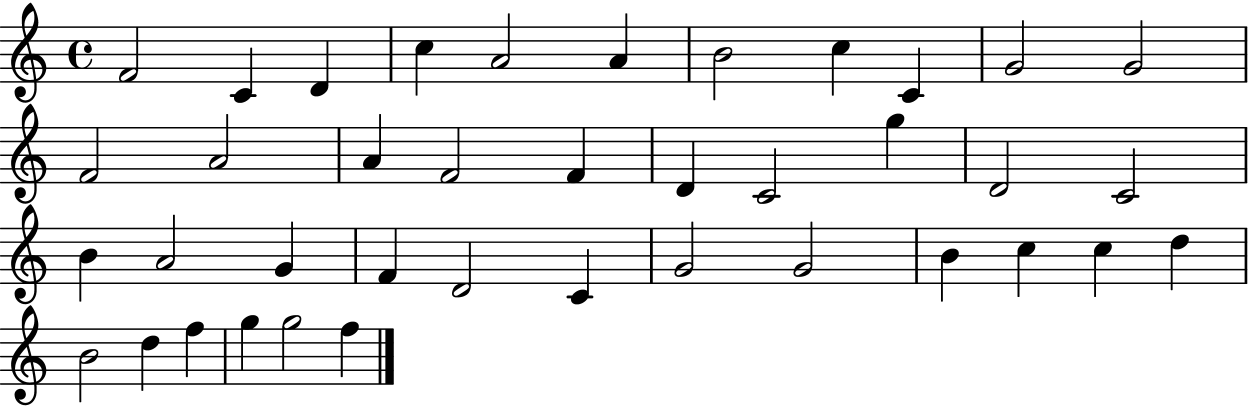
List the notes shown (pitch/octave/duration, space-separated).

F4/h C4/q D4/q C5/q A4/h A4/q B4/h C5/q C4/q G4/h G4/h F4/h A4/h A4/q F4/h F4/q D4/q C4/h G5/q D4/h C4/h B4/q A4/h G4/q F4/q D4/h C4/q G4/h G4/h B4/q C5/q C5/q D5/q B4/h D5/q F5/q G5/q G5/h F5/q